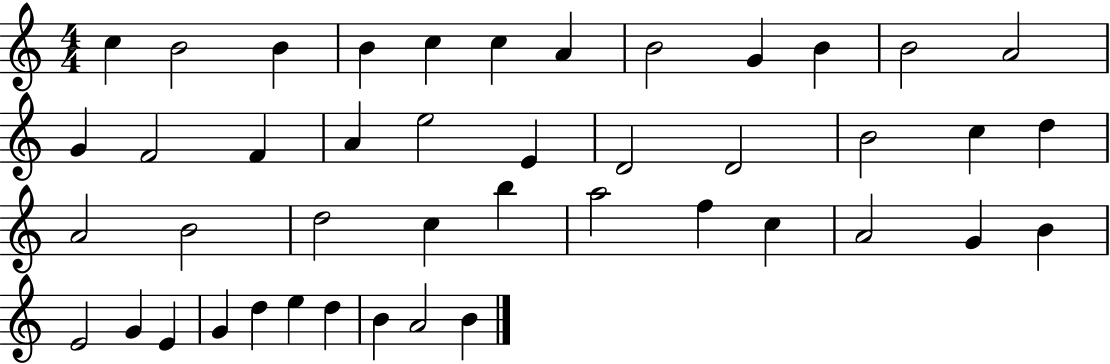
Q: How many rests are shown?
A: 0